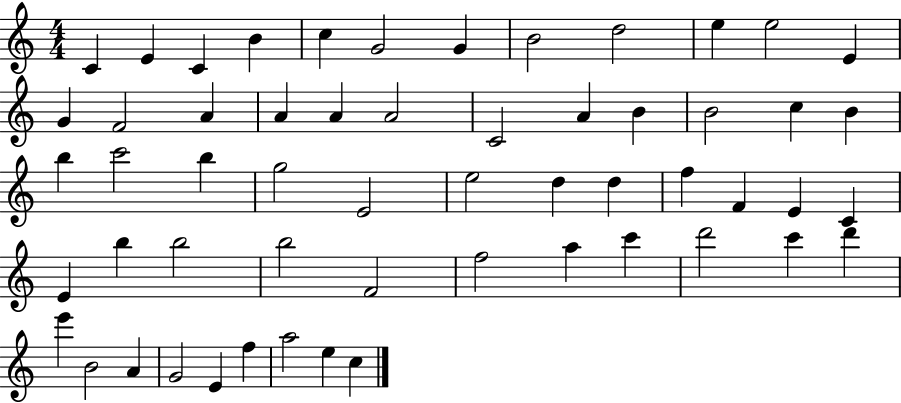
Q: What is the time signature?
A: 4/4